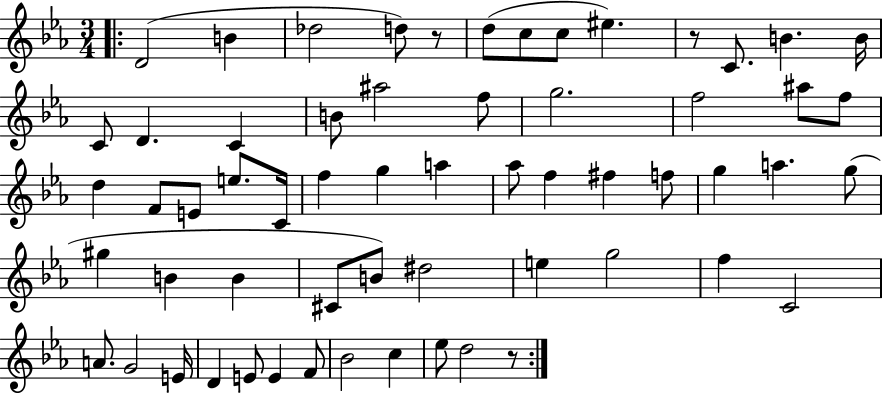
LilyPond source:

{
  \clef treble
  \numericTimeSignature
  \time 3/4
  \key ees \major
  \repeat volta 2 { \bar ".|:" d'2( b'4 | des''2 d''8) r8 | d''8( c''8 c''8 eis''4.) | r8 c'8. b'4. b'16 | \break c'8 d'4. c'4 | b'8 ais''2 f''8 | g''2. | f''2 ais''8 f''8 | \break d''4 f'8 e'8 e''8. c'16 | f''4 g''4 a''4 | aes''8 f''4 fis''4 f''8 | g''4 a''4. g''8( | \break gis''4 b'4 b'4 | cis'8 b'8) dis''2 | e''4 g''2 | f''4 c'2 | \break a'8. g'2 e'16 | d'4 e'8 e'4 f'8 | bes'2 c''4 | ees''8 d''2 r8 | \break }
}